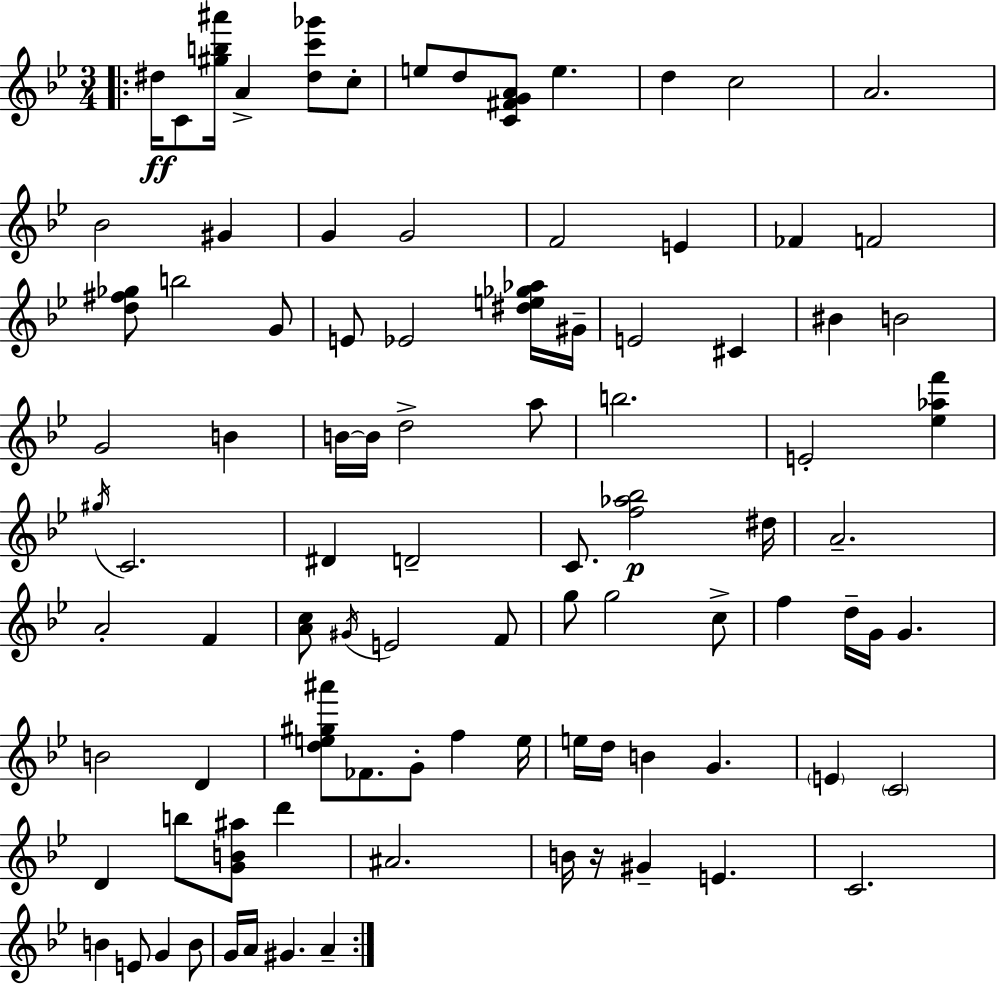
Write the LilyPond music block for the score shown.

{
  \clef treble
  \numericTimeSignature
  \time 3/4
  \key bes \major
  \repeat volta 2 { \bar ".|:" dis''16\ff c'8 <gis'' b'' ais'''>16 a'4-> <dis'' c''' ges'''>8 c''8-. | e''8 d''8 <c' fis' g' a'>8 e''4. | d''4 c''2 | a'2. | \break bes'2 gis'4 | g'4 g'2 | f'2 e'4 | fes'4 f'2 | \break <d'' fis'' ges''>8 b''2 g'8 | e'8 ees'2 <dis'' e'' ges'' aes''>16 gis'16-- | e'2 cis'4 | bis'4 b'2 | \break g'2 b'4 | b'16~ b'16 d''2-> a''8 | b''2. | e'2-. <ees'' aes'' f'''>4 | \break \acciaccatura { gis''16 } c'2. | dis'4 d'2-- | c'8. <f'' aes'' bes''>2\p dis''16 | a'2.-- | \break a'2-. f'4 | <a' c''>8 \acciaccatura { gis'16 } e'2 f'8 | g''8 g''2 c''8-> | f''4 d''16-- g'16 g'4. | \break b'2 d'4 | <d'' e'' gis'' ais'''>8 fes'8. g'8-. f''4 e''16 | e''16 d''16 b'4 g'4. | \parenthesize e'4 \parenthesize c'2 | \break d'4 b''8 <g' b' ais''>8 d'''4 | ais'2. | b'16 r16 gis'4-- e'4. | c'2. | \break b'4 e'8 g'4 b'8 | g'16 a'16 gis'4. a'4-- | }
}